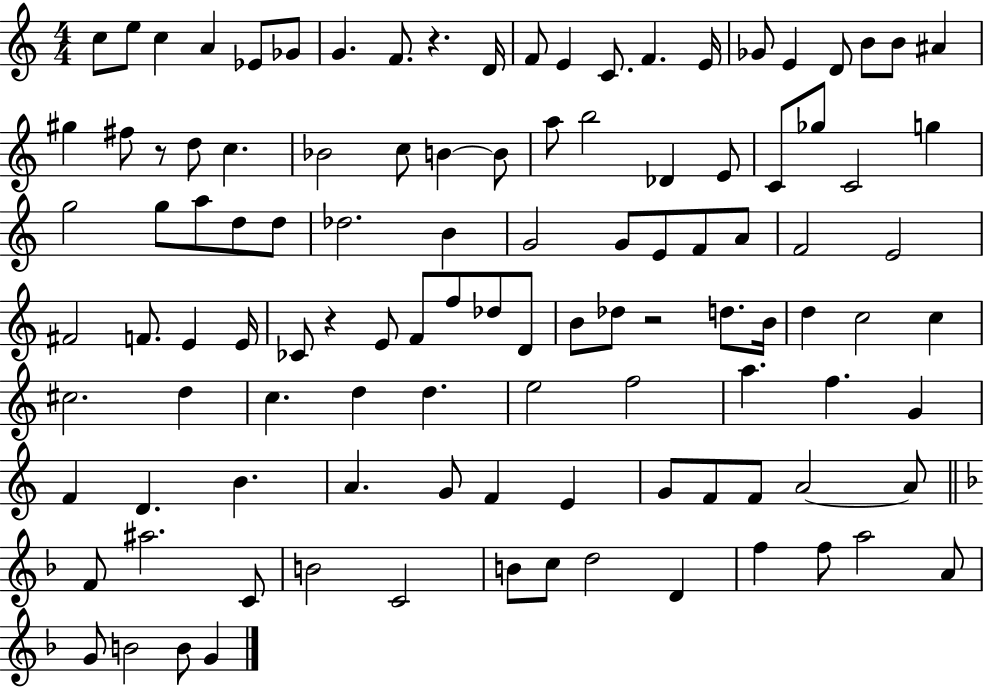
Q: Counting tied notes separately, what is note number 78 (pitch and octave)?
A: F4